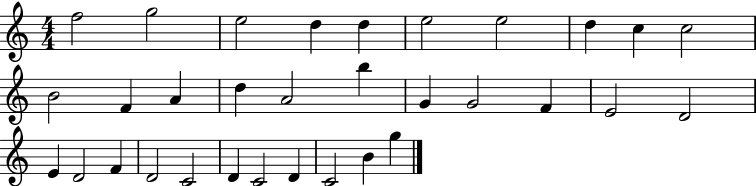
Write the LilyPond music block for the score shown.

{
  \clef treble
  \numericTimeSignature
  \time 4/4
  \key c \major
  f''2 g''2 | e''2 d''4 d''4 | e''2 e''2 | d''4 c''4 c''2 | \break b'2 f'4 a'4 | d''4 a'2 b''4 | g'4 g'2 f'4 | e'2 d'2 | \break e'4 d'2 f'4 | d'2 c'2 | d'4 c'2 d'4 | c'2 b'4 g''4 | \break \bar "|."
}